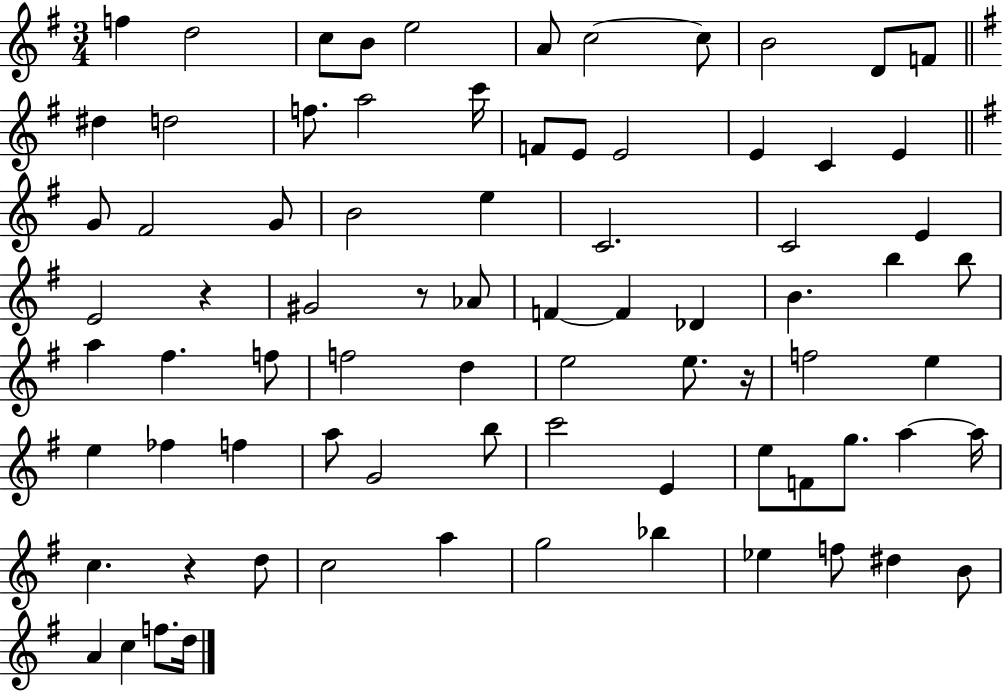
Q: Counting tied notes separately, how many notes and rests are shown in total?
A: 79